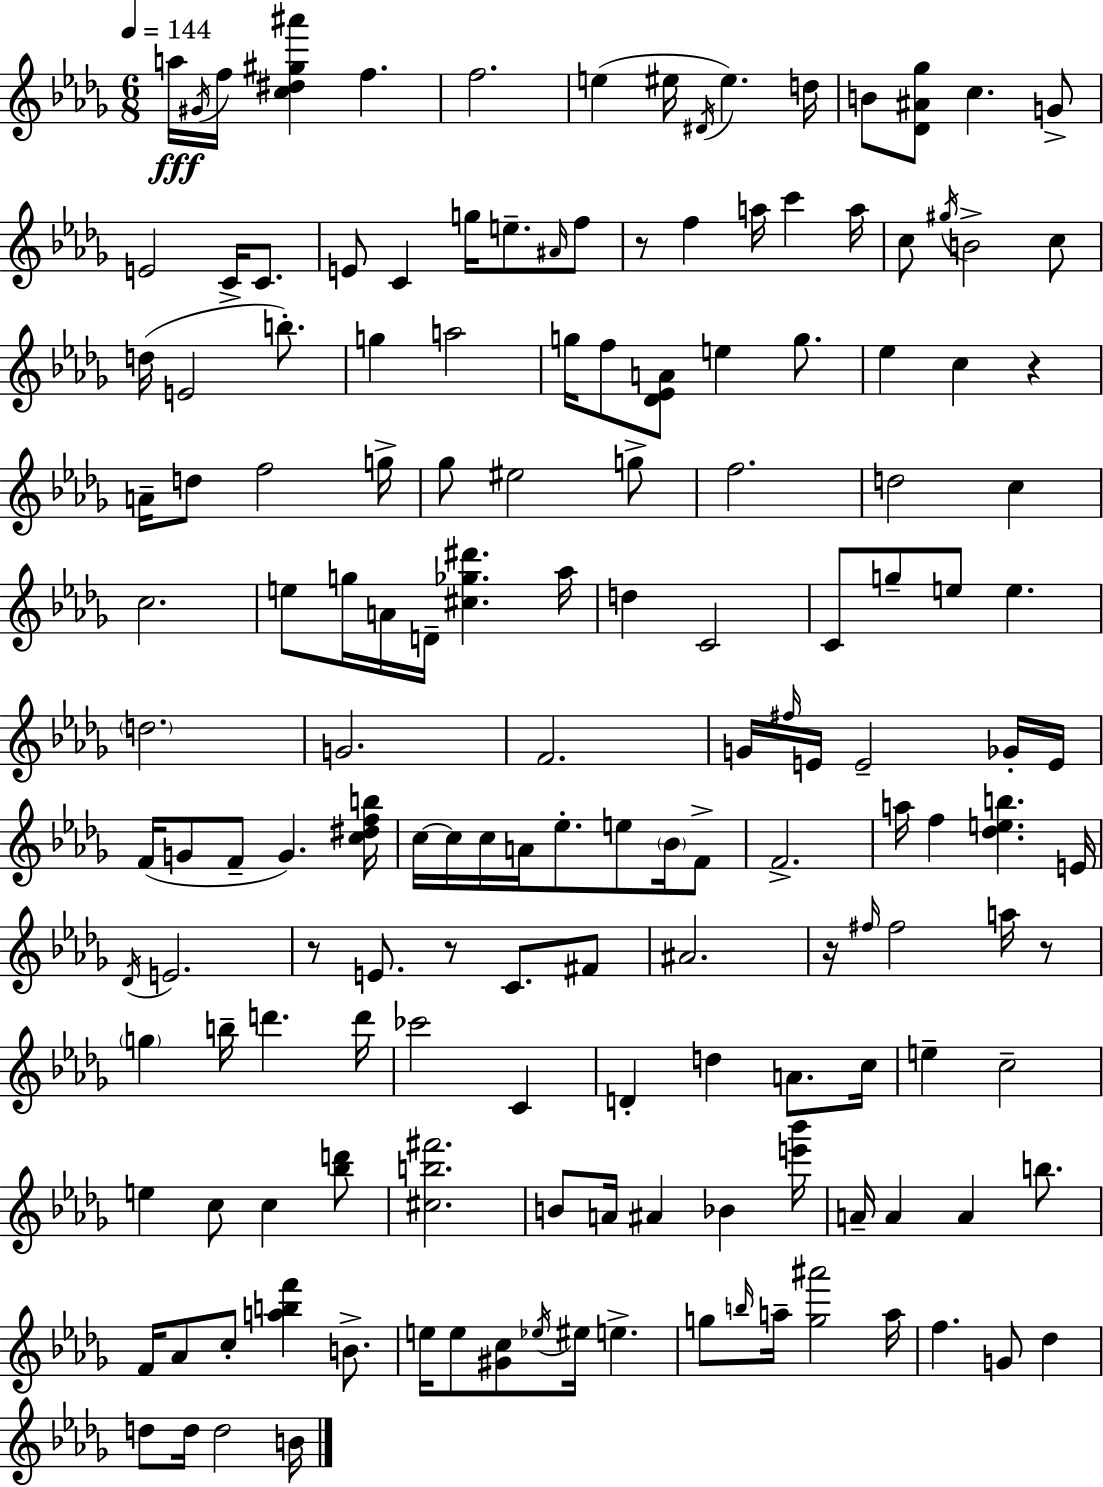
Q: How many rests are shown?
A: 6